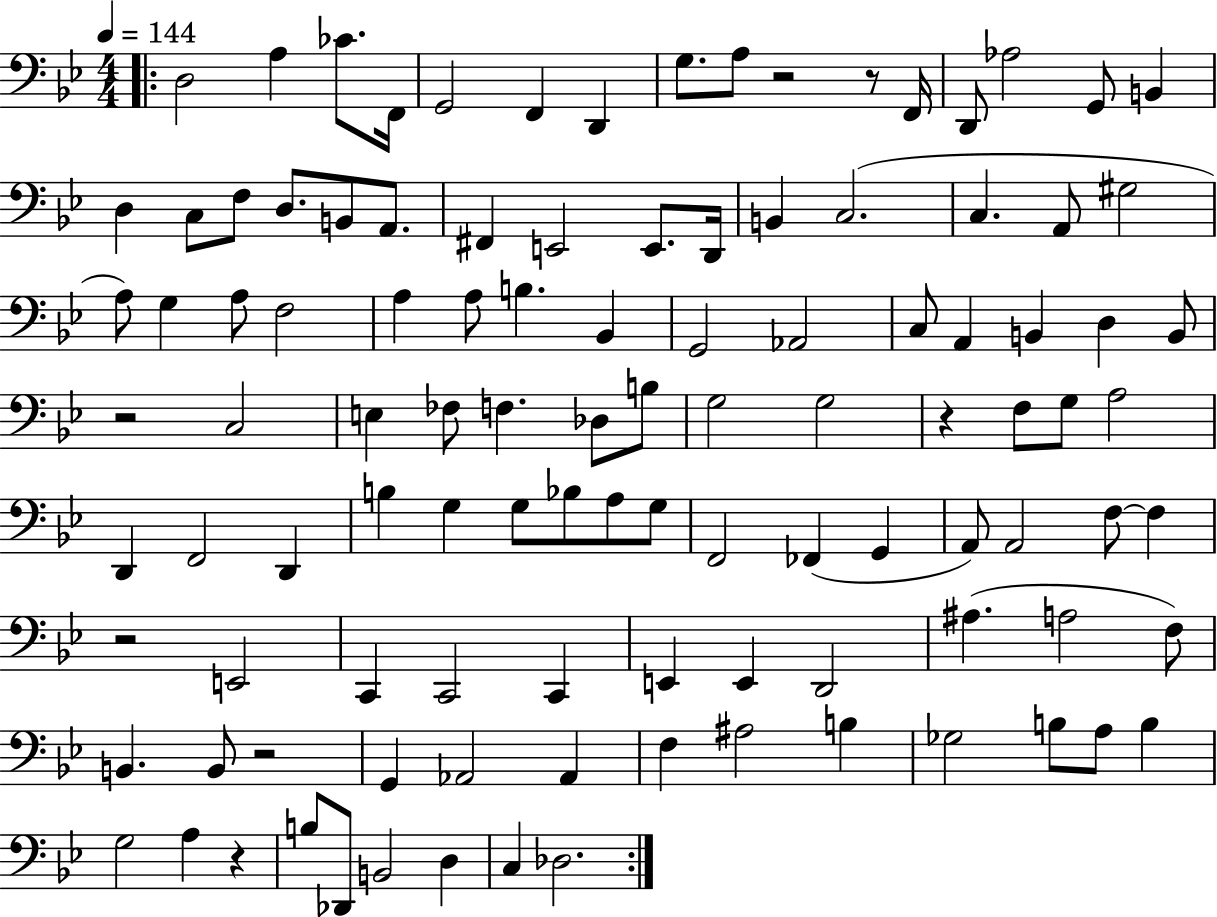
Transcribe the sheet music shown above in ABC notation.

X:1
T:
M:4/4
L:1/8
Q:1/4=144
K:Bb clef=bass
|: D,4 A,2 _C3/2 F,,/2 | G,,4 F,,2 D,,2 | G,3/2 A, z4 z F,,/2 | D,, _A,4 G,, =B,,2 |
D,2 C, F, D,3/2 =B,, A,,3/2 | ^F,,2 =E,,4 =E,,3/2 D,,/2 | =B,,2 (C,6 | C,3 A,, ^G,4 |
A,) G,2 A, F,4 | A,2 A, =B,3 _B,,2 | G,,4 _A,,4 | C, A,,2 =B,,2 D,2 =B,, |
z4 C,4 | =E,2 _F, =F,3 _D, =B, | G,4 G,4 | z2 F, G, A,4 |
D,,2 F,,4 D,,2 | =B,2 G,2 G, _B, A, G, | F,,4 (_F,,2 G,,2 | A,,) A,,4 F,- F,2 |
z4 =E,,4 | C,,2 C,,4 C,,2 | =E,,2 =E,,2 D,,4 | (^A,3 =A,4 F,) |
=B,,3 =B,, z4 | G,,2 _A,,4 _A,,2 | F,2 ^A,4 =B,2 | _G,4 =B, A, =B,2 |
G,4 A,2 z2 | =B, _D,, =B,,4 =D,2 | C,2 _D,6 :|